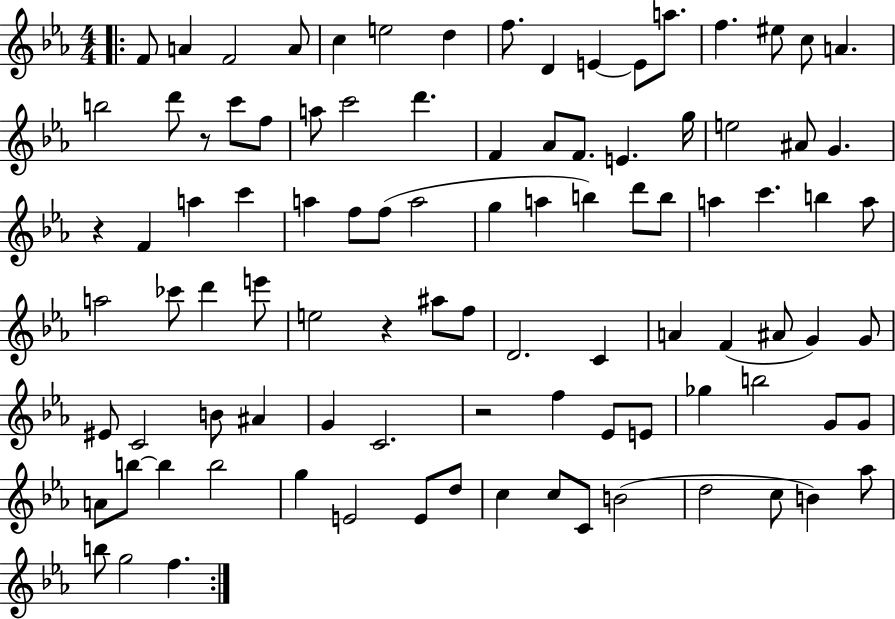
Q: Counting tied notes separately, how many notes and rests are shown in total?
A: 97